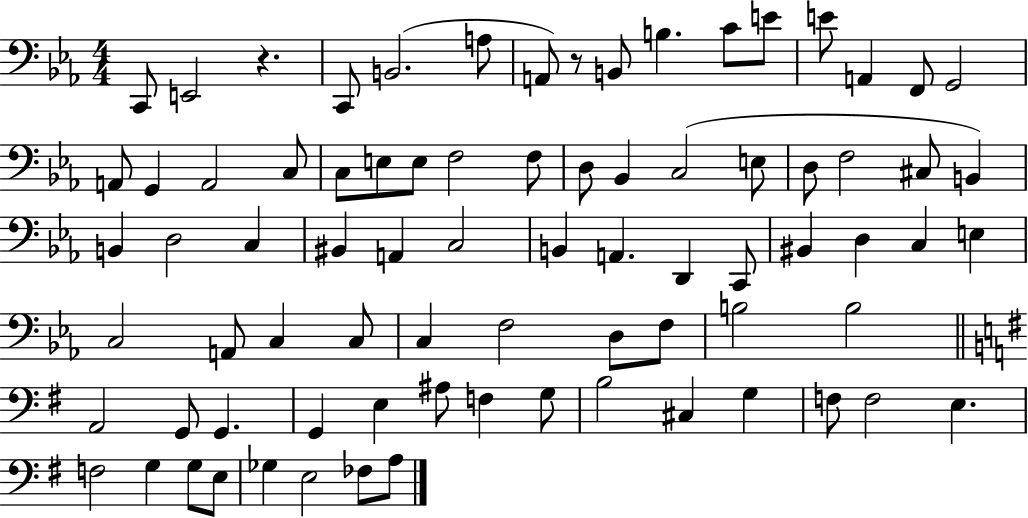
X:1
T:
M:4/4
L:1/8
K:Eb clef=bass
C,, =E,,4 z3 | C,, (=B,,6 =A, | =A,,) z =B,, =B,3 C =E | =E =A,,2 F,, G,,4 |
=A,, G,,2 =A,,4 C, | C, =E, =E, F,4 F, | D, B,,2 (C,4 =E, | D, F,4 ^C, =B,,2) |
=B,,2 D,4 C,2 | ^B,,2 =A,,2 C,4 | =B,,2 =A,,3 D,,2 C,, | ^B,,2 D,2 C,2 =E,2 |
C,4 =A,, C,2 C, | C,2 F,4 D, F, | =B,4 =B,4 ||
K:G clef=bass
A,,4 G,, G,,3 | G,,2 E,2 ^A, =F,2 G, | B,4 ^C,2 G,2 | =F, =F,4 E,3 |
=F,4 G,2 G, E, | _G,2 E,4 _F, A, |]